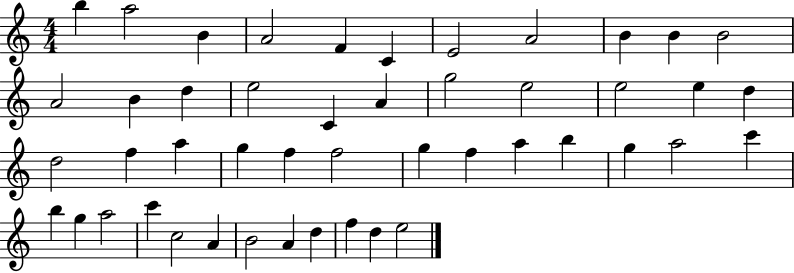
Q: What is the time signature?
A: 4/4